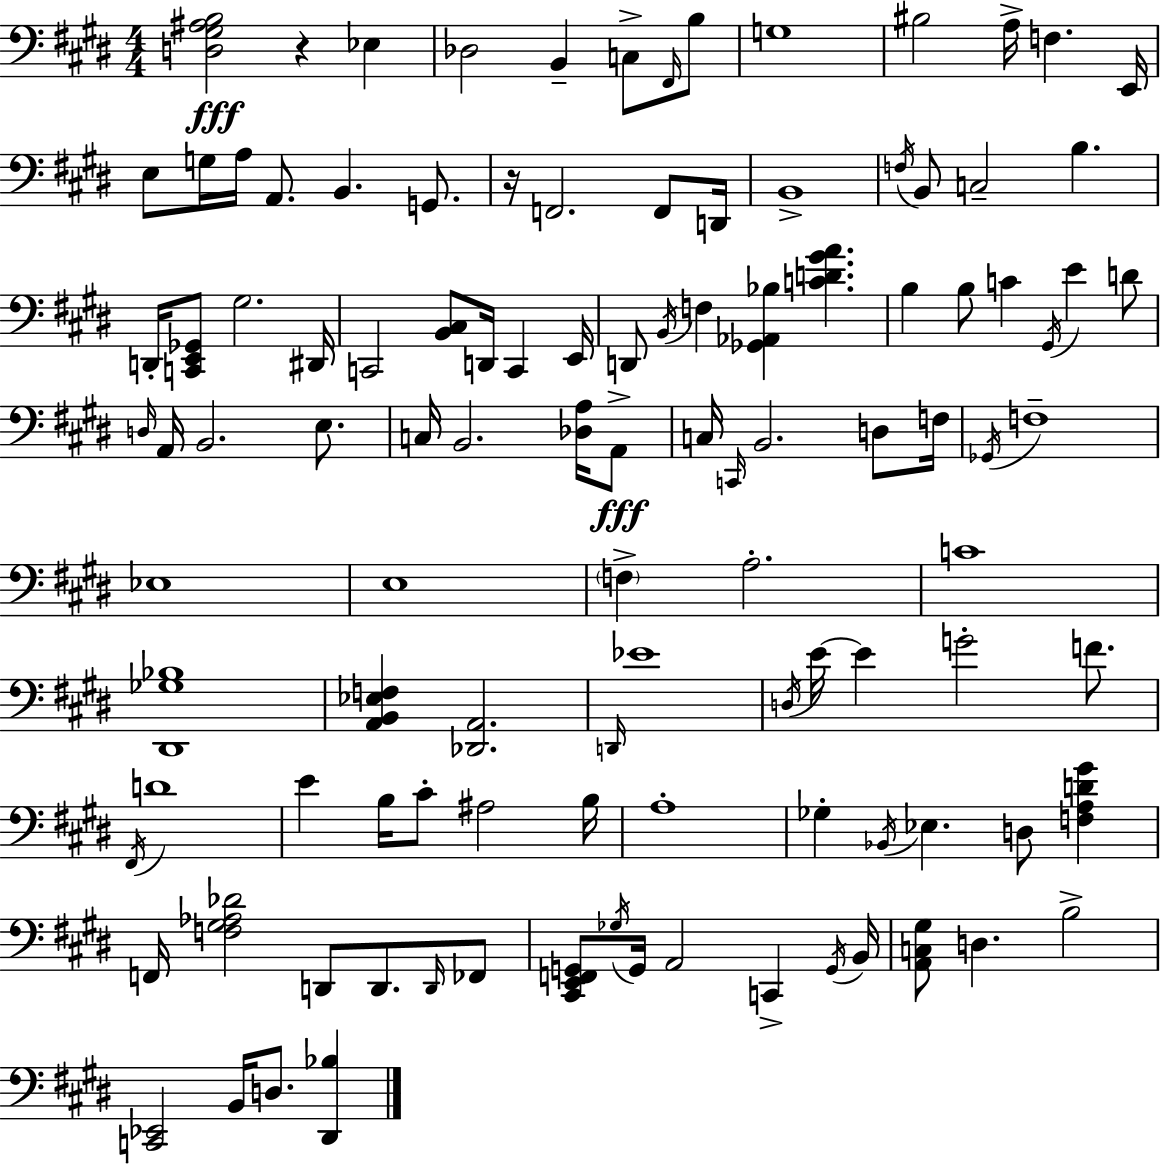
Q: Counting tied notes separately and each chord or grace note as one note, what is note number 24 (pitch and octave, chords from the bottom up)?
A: B2